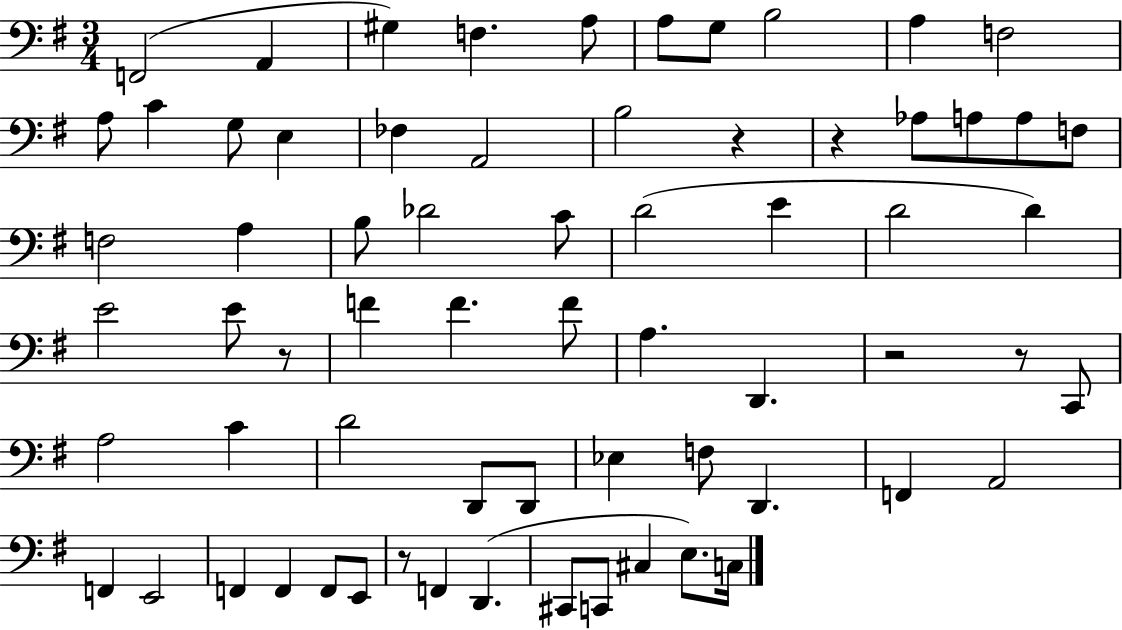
F2/h A2/q G#3/q F3/q. A3/e A3/e G3/e B3/h A3/q F3/h A3/e C4/q G3/e E3/q Fb3/q A2/h B3/h R/q R/q Ab3/e A3/e A3/e F3/e F3/h A3/q B3/e Db4/h C4/e D4/h E4/q D4/h D4/q E4/h E4/e R/e F4/q F4/q. F4/e A3/q. D2/q. R/h R/e C2/e A3/h C4/q D4/h D2/e D2/e Eb3/q F3/e D2/q. F2/q A2/h F2/q E2/h F2/q F2/q F2/e E2/e R/e F2/q D2/q. C#2/e C2/e C#3/q E3/e. C3/s